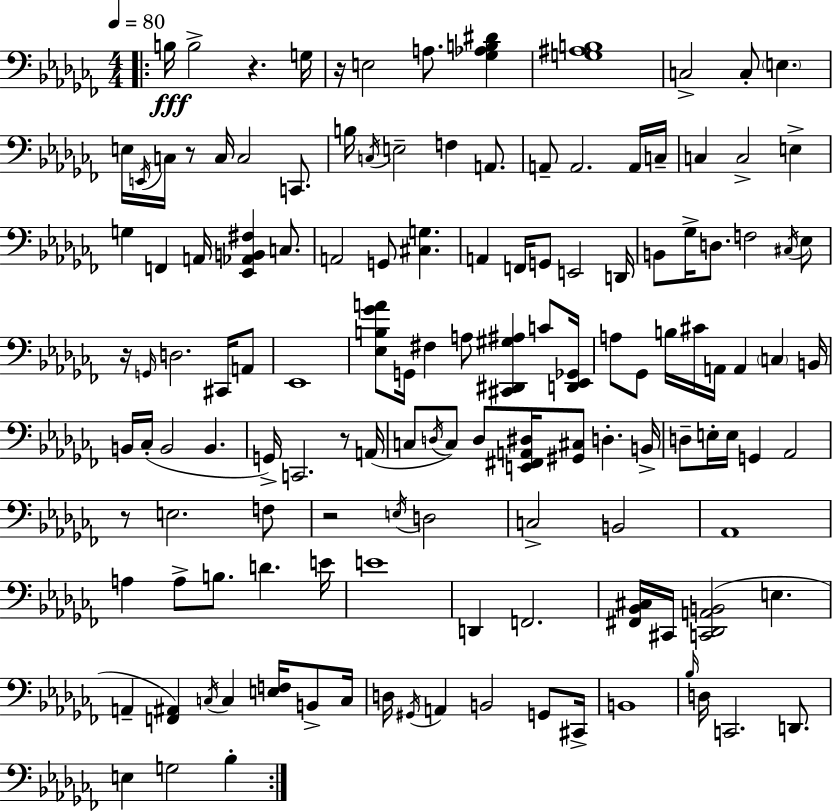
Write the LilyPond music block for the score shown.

{
  \clef bass
  \numericTimeSignature
  \time 4/4
  \key aes \minor
  \tempo 4 = 80
  \repeat volta 2 { \bar ".|:" b16\fff b2-> r4. g16 | r16 e2 a8. <ges aes b dis'>4 | <g ais b>1 | c2-> c8-. \parenthesize e4. | \break e16 \acciaccatura { e,16 } c16 r8 c16 c2 c,8. | b16 \acciaccatura { c16 } e2-- f4 a,8. | a,8-- a,2. a,16 c16-- | c4 c2-> e4-> | \break g4 f,4 a,16 <ees, aes, b, fis>4 c8. | a,2 g,8 <cis g>4. | a,4 f,16 g,8 e,2 d,16 | b,8 ges16-> d8. f2 \acciaccatura { cis16 } ees8 | \break r16 \grace { g,16 } d2. cis,16 a,8 | ees,1 | <ees b ges' a'>8 g,16 fis4 a8 <cis, dis, gis ais>4 c'8 <d, ees, ges,>16 | a8 ges,8 b16 cis'16 a,16 a,4 \parenthesize c4 b,16 | \break b,16 ces16-.( b,2 b,4. | g,16->) c,2. r8 a,16( | c8 \acciaccatura { d16 }) c8 d8 <e, fis, a, dis>16 <gis, cis>8 d4.-. b,16-> | d8-- e16-. e16 g,4 aes,2 | \break r8 e2. f8 | r2 \acciaccatura { e16 } d2 | c2-> b,2 | aes,1 | \break a4 a8-> b8. d'4. e'16 | e'1 | d,4 f,2. | <fis, bes, cis>16 cis,16 <c, des, a, b,>2( e4. | \break a,4-- <f, ais,>4) \acciaccatura { c16 } c4 <e f>16 b,8-> c16 | d16 \acciaccatura { gis,16 } a,4 b,2 g,8 cis,16-> | b,1 | \grace { bes16 } d16 c,2. d,8. | \break e4 g2 bes4-. | }
}